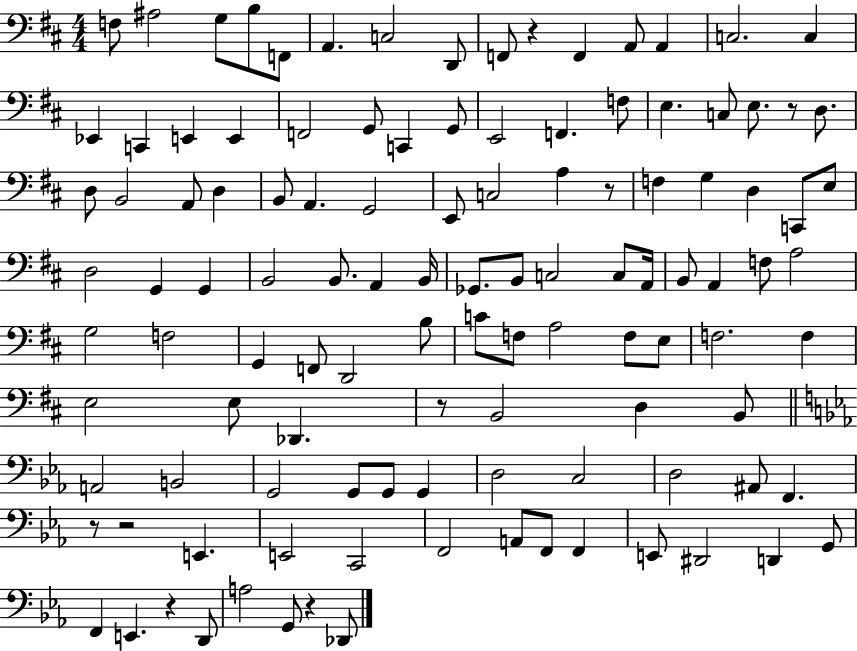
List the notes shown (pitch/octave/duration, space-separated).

F3/e A#3/h G3/e B3/e F2/e A2/q. C3/h D2/e F2/e R/q F2/q A2/e A2/q C3/h. C3/q Eb2/q C2/q E2/q E2/q F2/h G2/e C2/q G2/e E2/h F2/q. F3/e E3/q. C3/e E3/e. R/e D3/e. D3/e B2/h A2/e D3/q B2/e A2/q. G2/h E2/e C3/h A3/q R/e F3/q G3/q D3/q C2/e E3/e D3/h G2/q G2/q B2/h B2/e. A2/q B2/s Gb2/e. B2/e C3/h C3/e A2/s B2/e A2/q F3/e A3/h G3/h F3/h G2/q F2/e D2/h B3/e C4/e F3/e A3/h F3/e E3/e F3/h. F3/q E3/h E3/e Db2/q. R/e B2/h D3/q B2/e A2/h B2/h G2/h G2/e G2/e G2/q D3/h C3/h D3/h A#2/e F2/q. R/e R/h E2/q. E2/h C2/h F2/h A2/e F2/e F2/q E2/e D#2/h D2/q G2/e F2/q E2/q. R/q D2/e A3/h G2/e R/q Db2/e